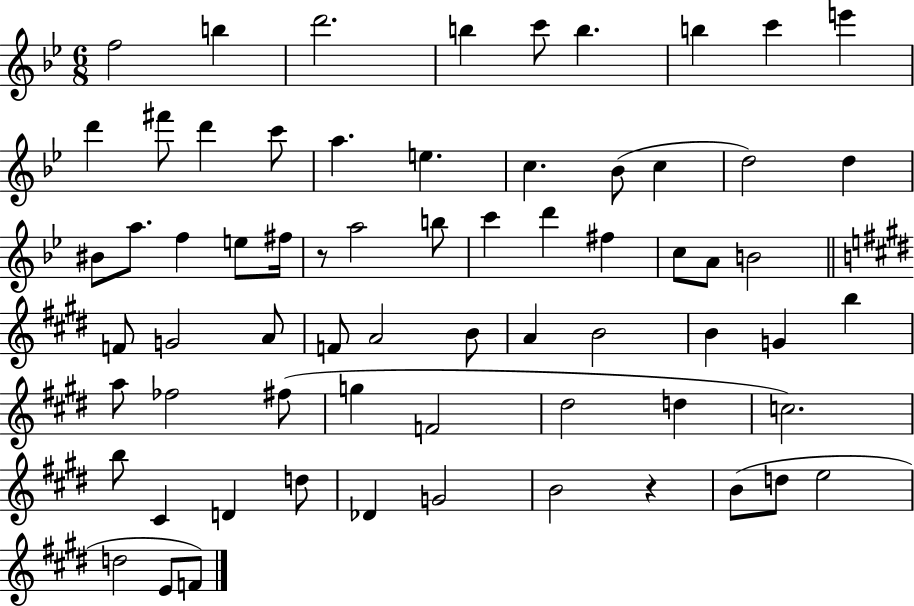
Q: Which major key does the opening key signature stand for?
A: Bb major